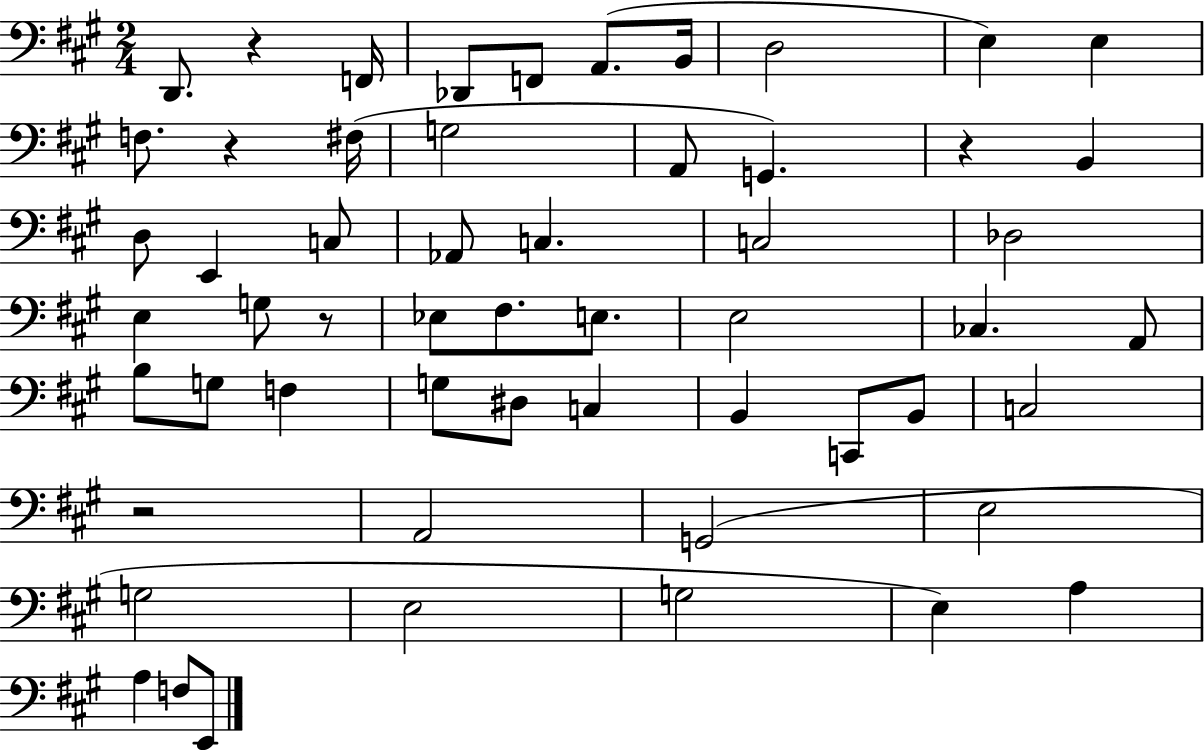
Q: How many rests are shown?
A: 5